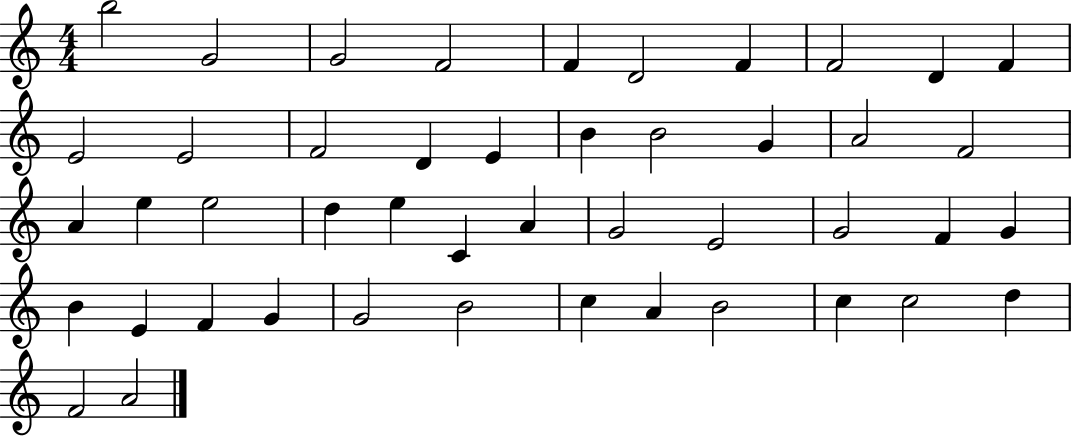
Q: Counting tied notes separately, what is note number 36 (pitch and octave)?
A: G4